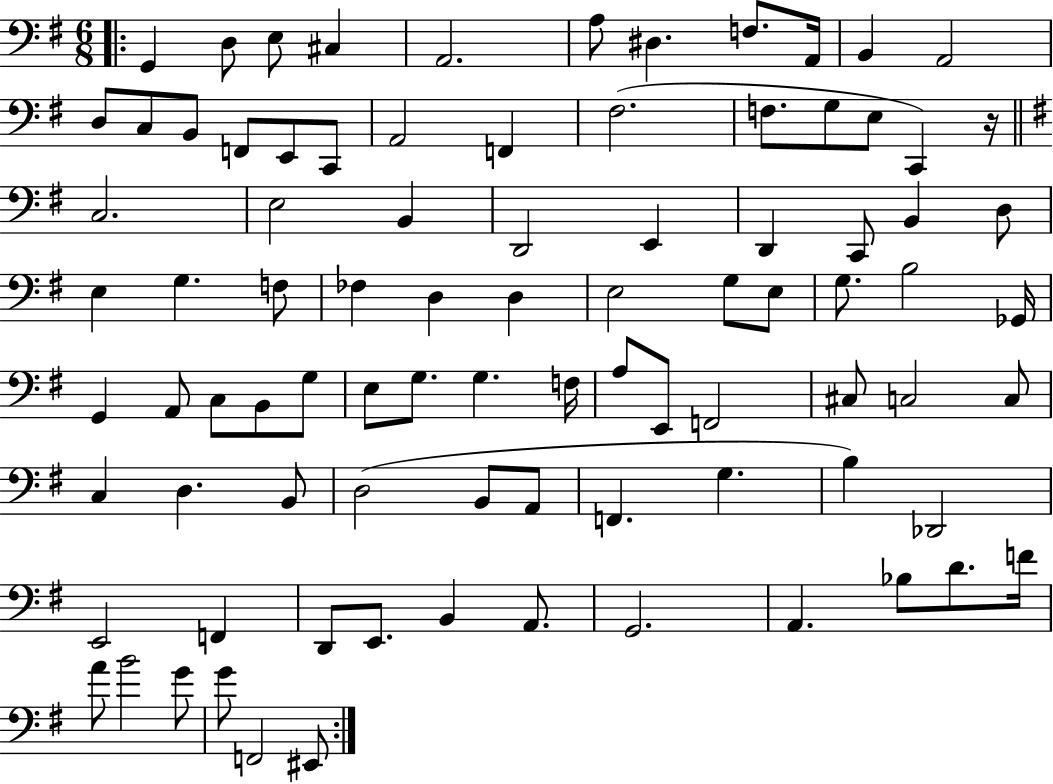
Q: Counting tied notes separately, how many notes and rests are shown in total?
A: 88